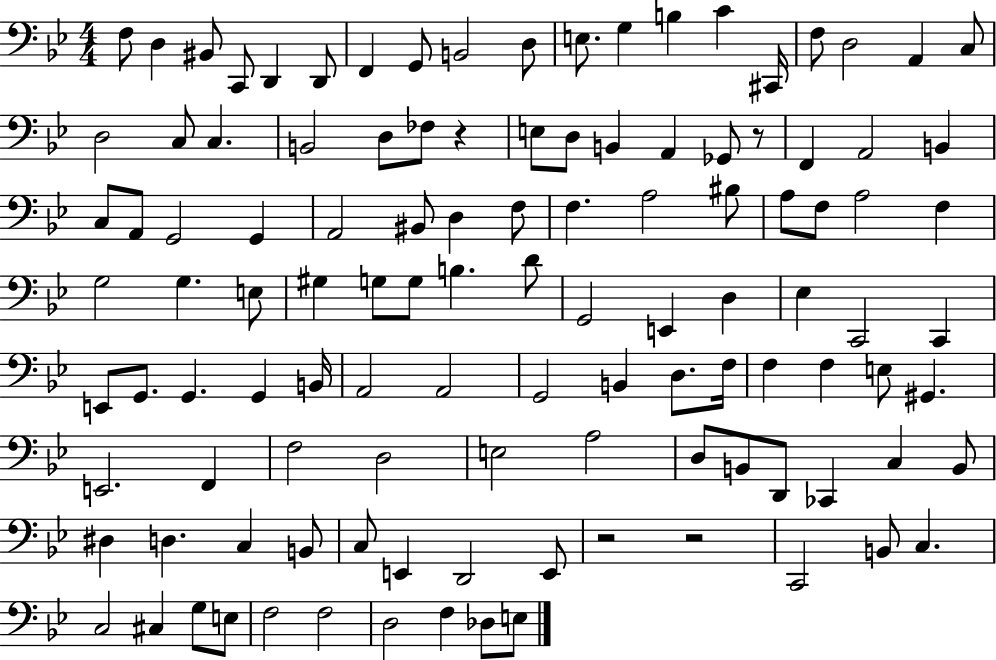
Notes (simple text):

F3/e D3/q B#2/e C2/e D2/q D2/e F2/q G2/e B2/h D3/e E3/e. G3/q B3/q C4/q C#2/s F3/e D3/h A2/q C3/e D3/h C3/e C3/q. B2/h D3/e Fb3/e R/q E3/e D3/e B2/q A2/q Gb2/e R/e F2/q A2/h B2/q C3/e A2/e G2/h G2/q A2/h B#2/e D3/q F3/e F3/q. A3/h B#3/e A3/e F3/e A3/h F3/q G3/h G3/q. E3/e G#3/q G3/e G3/e B3/q. D4/e G2/h E2/q D3/q Eb3/q C2/h C2/q E2/e G2/e. G2/q. G2/q B2/s A2/h A2/h G2/h B2/q D3/e. F3/s F3/q F3/q E3/e G#2/q. E2/h. F2/q F3/h D3/h E3/h A3/h D3/e B2/e D2/e Cb2/q C3/q B2/e D#3/q D3/q. C3/q B2/e C3/e E2/q D2/h E2/e R/h R/h C2/h B2/e C3/q. C3/h C#3/q G3/e E3/e F3/h F3/h D3/h F3/q Db3/e E3/e